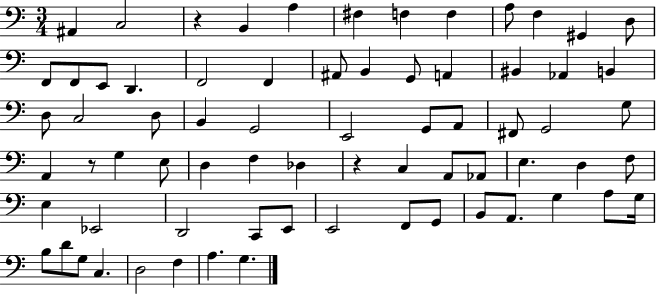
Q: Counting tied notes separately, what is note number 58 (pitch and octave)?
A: G3